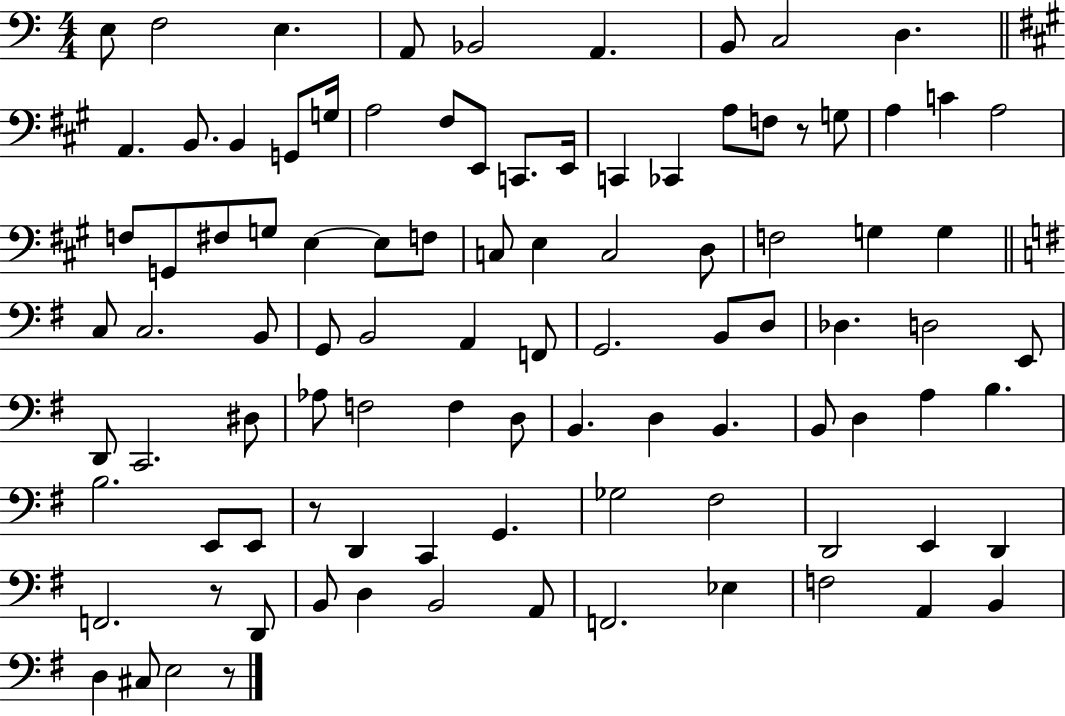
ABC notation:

X:1
T:
M:4/4
L:1/8
K:C clef=bass
E, F,4 E,3 | A,, _B,,4 A,,3 | B,, C,4 D,3 ||
K:A clef=bass
A,,3 B,,3/2 B,,2 =G,, =G,/2 | A,4 F, E,, =C,,3/2 E,,/2 | =C,,2 _C,,2 A, =F, z =G, | A,2 =C2 A,4 |
=F, =G,, ^F, =G, E,2- E, =F, | =C, E,2 =C,4 D, | =F,4 =G,2 =G,2 ||
K:G clef=bass
C, C,6 B,, | G,, B,,4 A,,2 =F,, | G,,6 B,, D, | _D,3 =D,4 E,, |
D,, C,,6 ^D, | _A, =F,4 =F,2 D, | B,,3 D,2 B,,3 | B,, D,2 A,2 B,3 |
B,6 E,, E,, | z D,,2 C,,2 G,,3 | _G,4 F,4 | D,,4 E,,2 D,,2 |
=F,,6 z D,, | B,, D,2 B,,4 A,, | =F,,6 _E,2 | =F,4 A,,2 B,,2 |
D,2 ^C, E,4 z |]